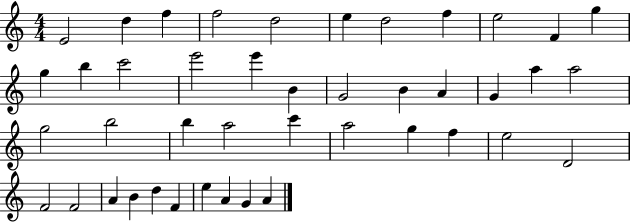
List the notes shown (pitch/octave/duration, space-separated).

E4/h D5/q F5/q F5/h D5/h E5/q D5/h F5/q E5/h F4/q G5/q G5/q B5/q C6/h E6/h E6/q B4/q G4/h B4/q A4/q G4/q A5/q A5/h G5/h B5/h B5/q A5/h C6/q A5/h G5/q F5/q E5/h D4/h F4/h F4/h A4/q B4/q D5/q F4/q E5/q A4/q G4/q A4/q